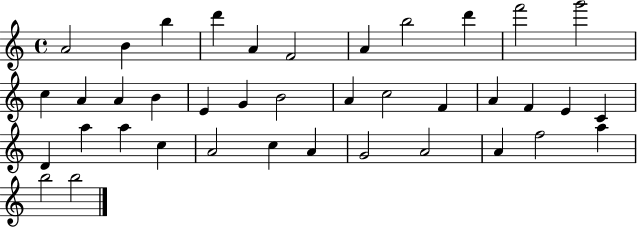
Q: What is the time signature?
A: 4/4